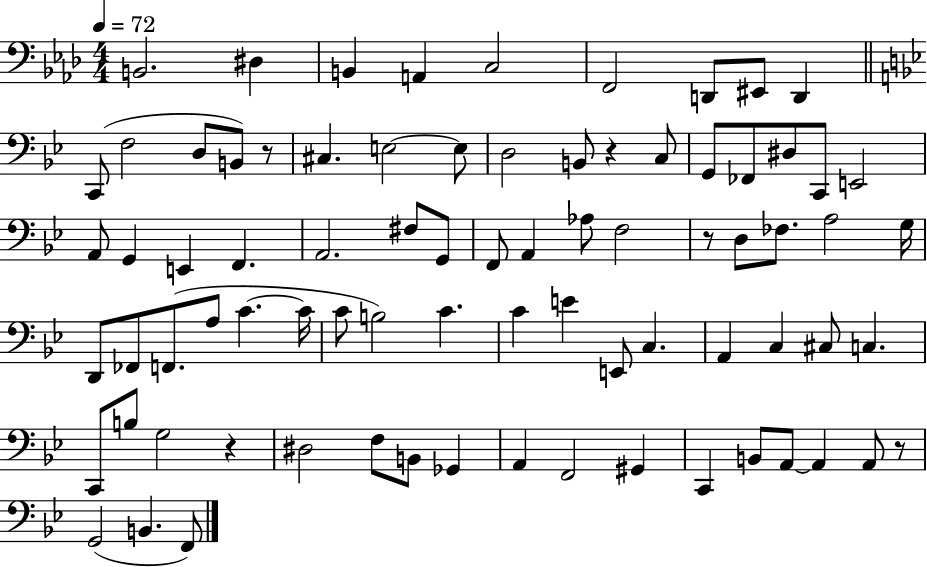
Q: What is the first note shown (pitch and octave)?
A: B2